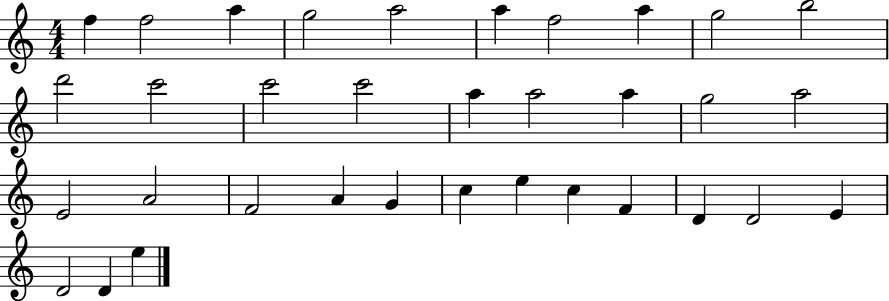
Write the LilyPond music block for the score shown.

{
  \clef treble
  \numericTimeSignature
  \time 4/4
  \key c \major
  f''4 f''2 a''4 | g''2 a''2 | a''4 f''2 a''4 | g''2 b''2 | \break d'''2 c'''2 | c'''2 c'''2 | a''4 a''2 a''4 | g''2 a''2 | \break e'2 a'2 | f'2 a'4 g'4 | c''4 e''4 c''4 f'4 | d'4 d'2 e'4 | \break d'2 d'4 e''4 | \bar "|."
}